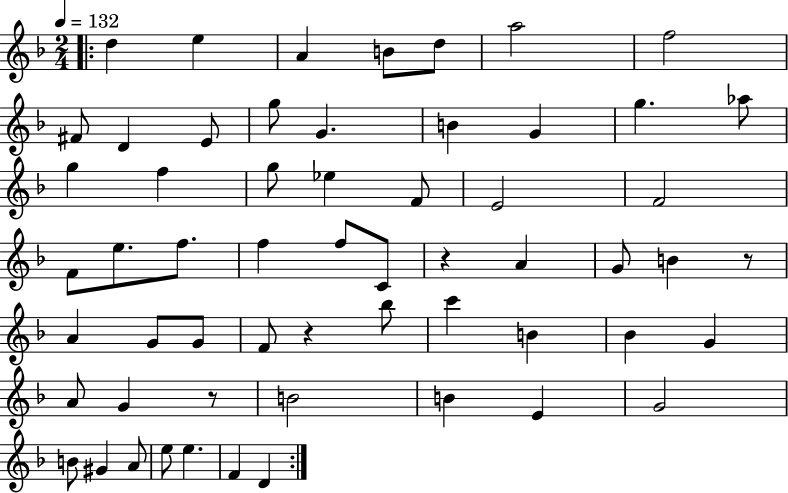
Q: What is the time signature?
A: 2/4